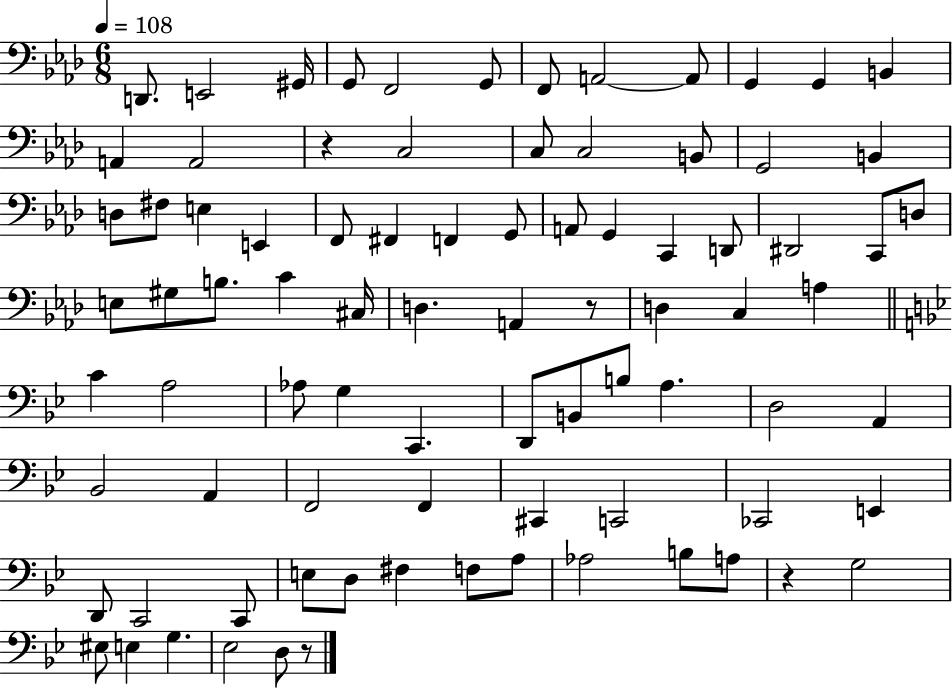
X:1
T:
M:6/8
L:1/8
Q:1/4=108
K:Ab clef=bass
=D,,3/2 =E,,4 ^G,,/2 | G,, F,,4 G,, | F,, =A,,4- =A,, | G,,2 G,,2 =B,,2 |
=A,,2 =A,,4 | z2 C,4 | C, C,4 =B,, | G,,4 =B,,2 |
=D, ^F, =E,2 =E,,2 | F,, ^F,,2 =F,,2 G,, | =A,, G,,2 C,,2 =D,, | ^D,,4 C,, =D, |
=E, ^G, =B,3/2 C2 ^C,/2 | =D,3 =A,,2 z | =D,2 C,2 =A,2 ||
K:Gm clef=bass
C2 A,4 | _A, G,2 C,,3 | D,, =B,, =B, A,3 | D,4 A,,2 |
B,,4 A,,2 | F,,4 F,,2 | ^C,,2 =C,,4 | _C,,4 =E,,2 |
D,, C,,4 C,, | =E, D, ^F,2 =F, A, | _A,4 =B, =A, | z2 G,4 |
^E, =E,2 G,3 | E,4 D, z |]